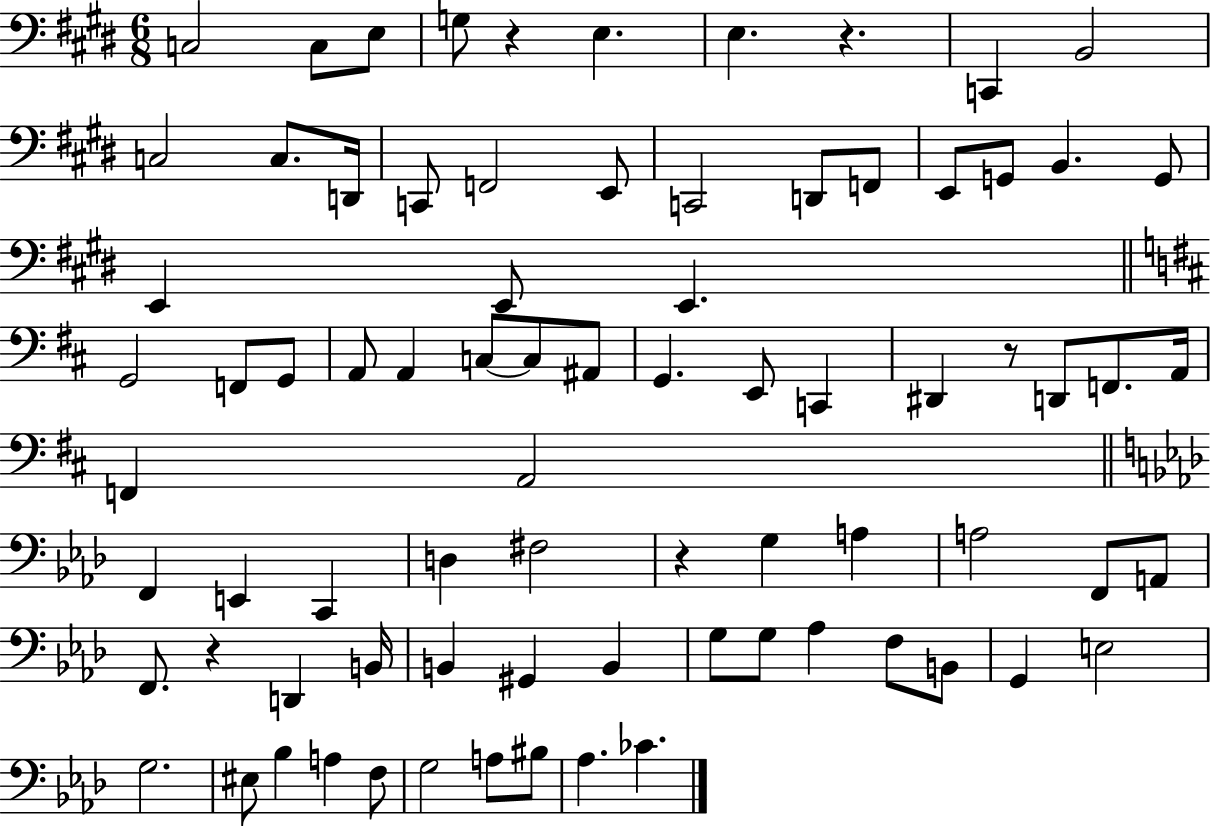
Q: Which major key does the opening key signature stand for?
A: E major